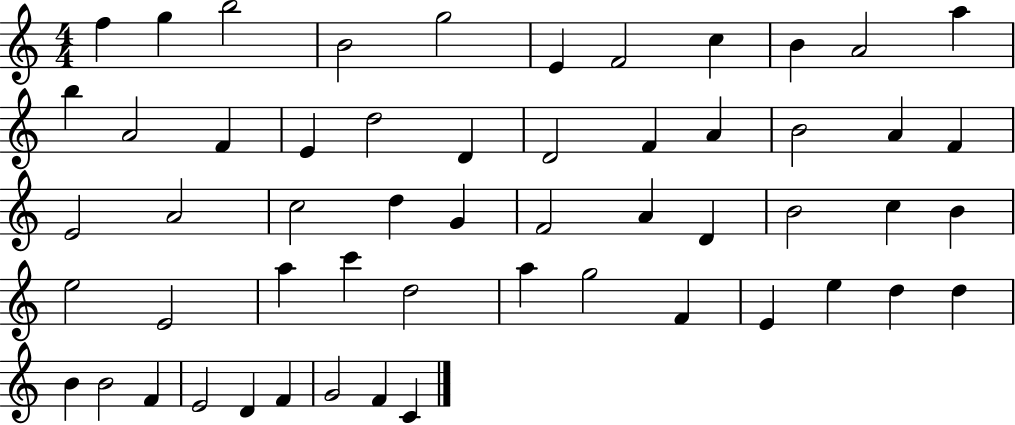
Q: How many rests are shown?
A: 0